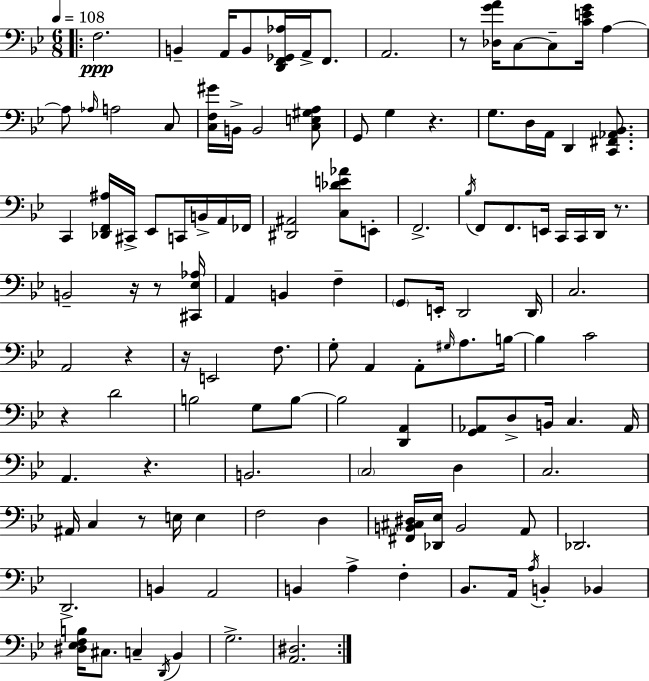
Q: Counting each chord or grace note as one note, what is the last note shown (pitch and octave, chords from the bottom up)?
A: [A2,D#3]